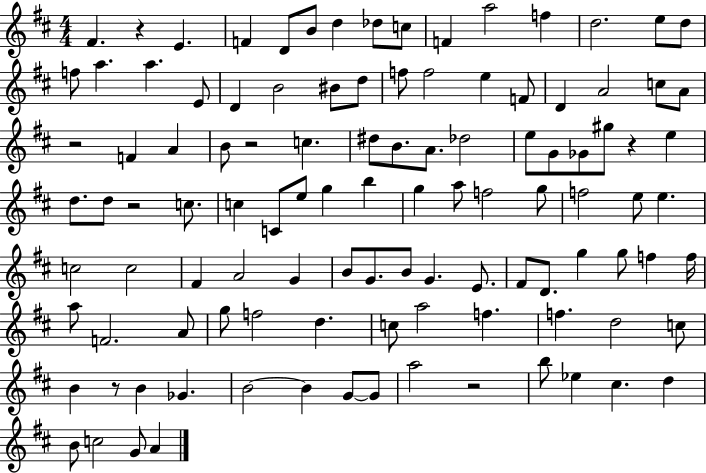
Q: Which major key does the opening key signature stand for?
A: D major